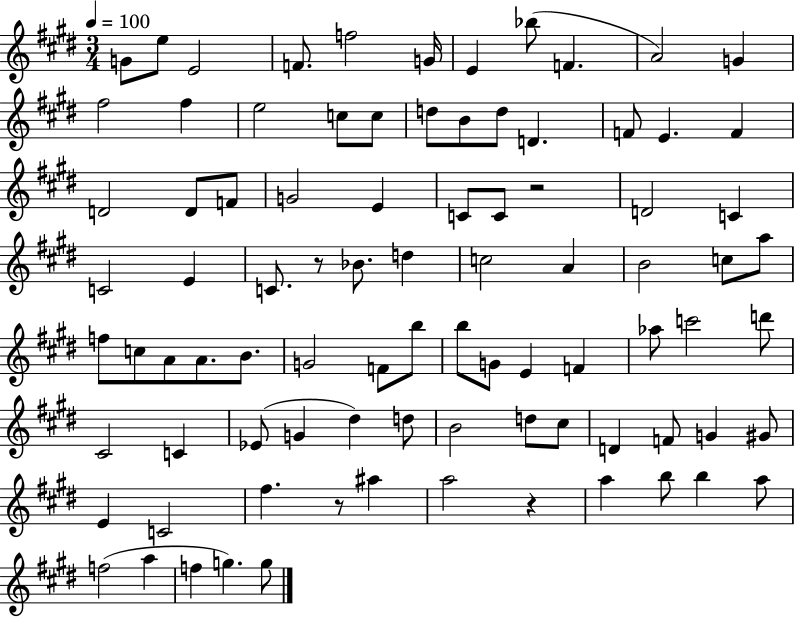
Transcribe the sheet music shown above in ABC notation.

X:1
T:
M:3/4
L:1/8
Q:1/4=100
K:E
=G e E4 | =F3/2 =f4 =G/2 | E2 (_b =F3 | A4) =G2 |
f4 f2 | e4 =c =c | =d B =d =D3 | =F E3 =F2 |
=D4 =D =F | =G4 E2 | =C =C z4 | =D4 =C2 |
=C4 E2 | =C3/2 z _B3/2 =d2 | =c4 A2 | B4 =c a |
=f =c A A3/2 B3/2 | =G4 =F b | b =G E2 =F2 | _a =c'4 =d' |
C4 =C2 | (_E =G2 d2) =d | B4 =d c | =D2 =F =G2 ^G |
E2 =C4 | f3 z ^a2 | a4 z2 | a2 b b2 a |
(=f4 a2 | =f2 =g3) =g |]